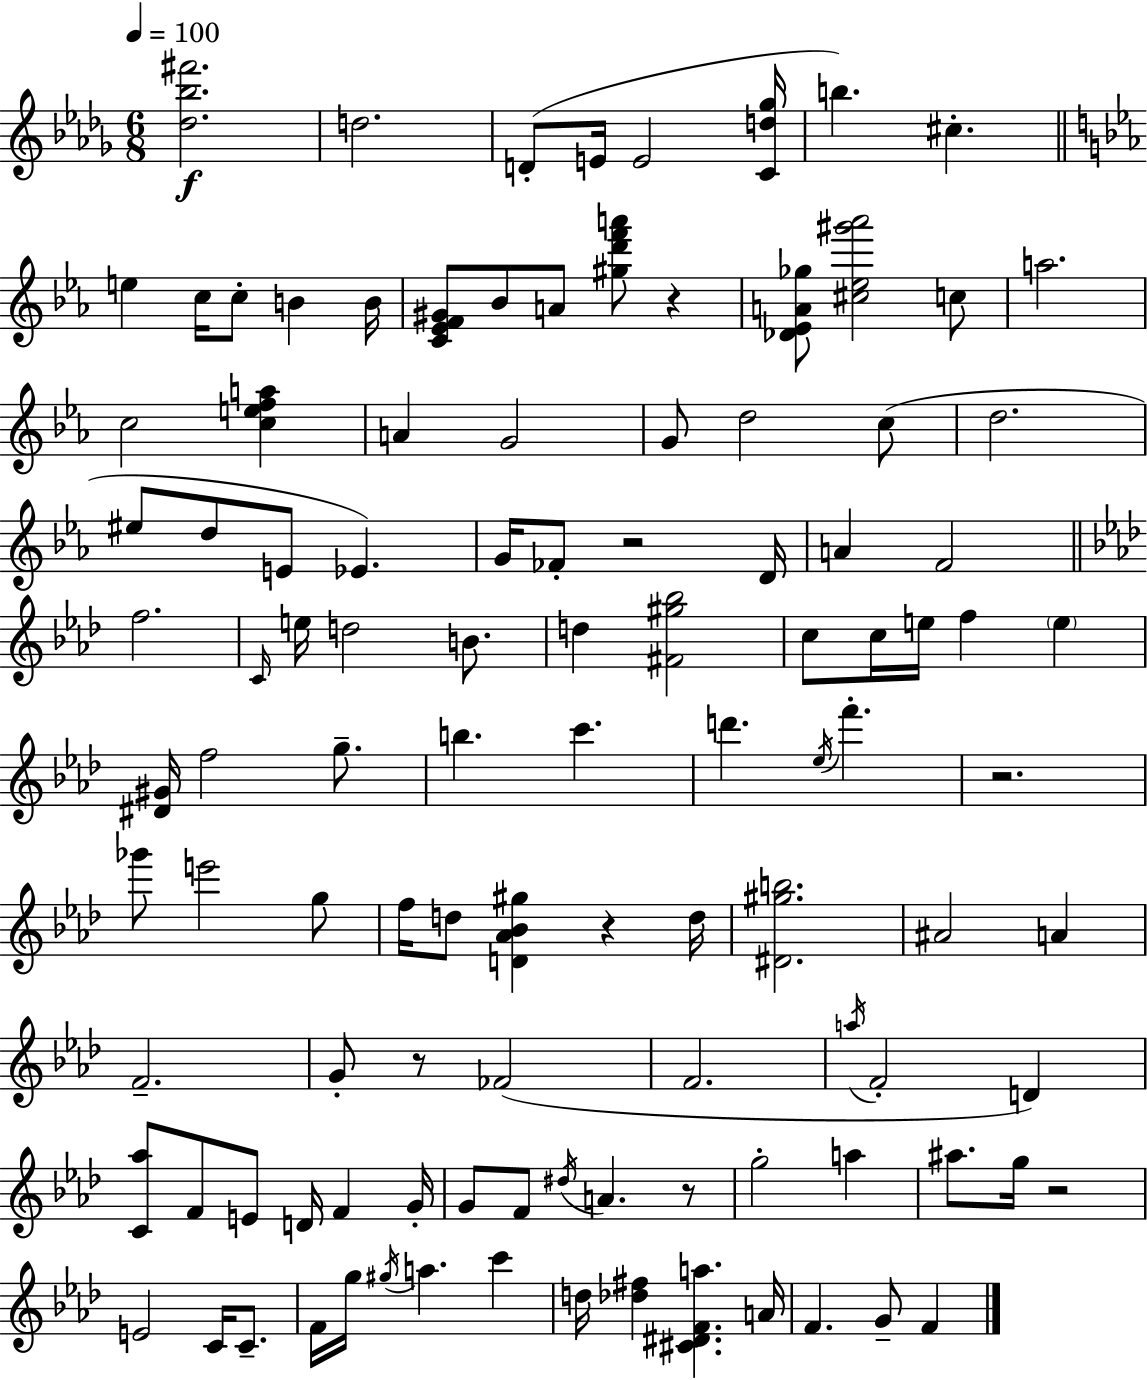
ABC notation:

X:1
T:
M:6/8
L:1/8
Q:1/4=100
K:Bbm
!f![db^f']6 | =d6 | (.=D =E/2 =E4 [C=dg]/2 | =b3) .^c3 ||
K:Eb
=e2 c/2 .c =B2 =B/2 | [CEF^G] B =A [^gd'f'=a'] z2 | [_DE=A_g] [^ce^g'_a']4 =c | =a6 |
c4 [c=ef=a]2 | =A2 G4 | G d4 (c | d6 |
^e d =E _E3) | G/2 ._F z4 D/2 | =A2 F4 ||
K:Ab
f6 | {C/2} =e/2 =d4 =B3/2 | =d2 [^F^gb]4 | c c/2 =e/2 f2 =e2 |
[^D^G]/2 f4 !tenuto!=g3/2 | =b3 c'3 | =d'3 {/e/2} .f'3 | z6 |
_g' =e'4 =g | f/2 =d [=DAB^g]2 z2 =d/2 | [^D^g=b]6 | ^A4 =A2 |
!tenuto!F6 | .G z (_F4 | F6 | {/=a/2} .F4 =D2) |
[Ca] F =E =D/2 F2 .G/2 | G F {/^d/2} =A3 z | .g4 =a2 | ^a3/2 g/2 z4 |
=E4 C/2 !tenuto!C3/2 | F/2 g/2 {/^g/2} =a3 c'2 | =d/2 [_d^f]2 [^C^D=F=a]3 =A/2 | F3 !tenuto!G F2 |]